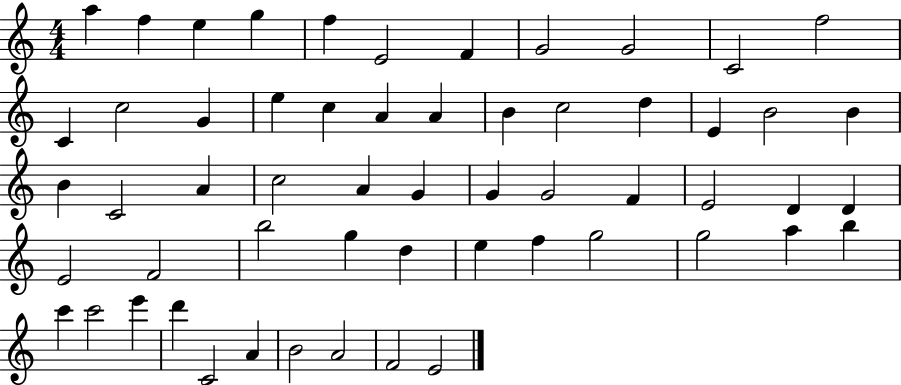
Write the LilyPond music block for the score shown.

{
  \clef treble
  \numericTimeSignature
  \time 4/4
  \key c \major
  a''4 f''4 e''4 g''4 | f''4 e'2 f'4 | g'2 g'2 | c'2 f''2 | \break c'4 c''2 g'4 | e''4 c''4 a'4 a'4 | b'4 c''2 d''4 | e'4 b'2 b'4 | \break b'4 c'2 a'4 | c''2 a'4 g'4 | g'4 g'2 f'4 | e'2 d'4 d'4 | \break e'2 f'2 | b''2 g''4 d''4 | e''4 f''4 g''2 | g''2 a''4 b''4 | \break c'''4 c'''2 e'''4 | d'''4 c'2 a'4 | b'2 a'2 | f'2 e'2 | \break \bar "|."
}